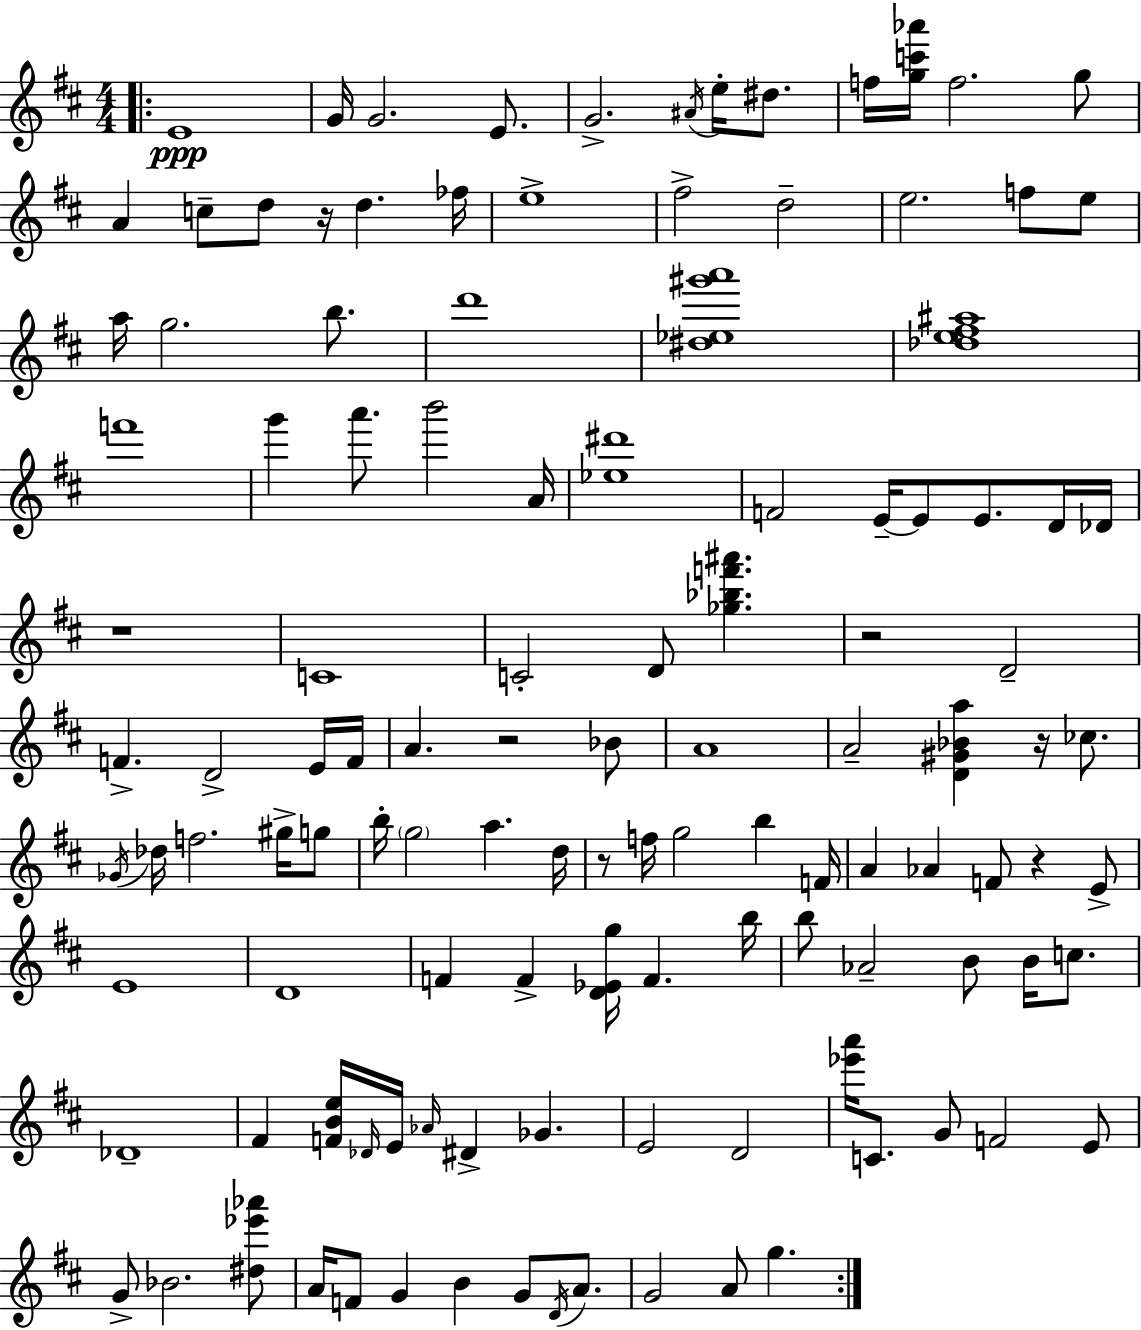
E4/w G4/s G4/h. E4/e. G4/h. {A#4/s} E5/s D#5/e. F5/s [G5,C6,Ab6]/s F5/h. G5/e A4/q C5/e D5/e R/s D5/q. Fb5/s E5/w F#5/h D5/h E5/h. F5/e E5/e A5/s G5/h. B5/e. D6/w [D#5,Eb5,G#6,A6]/w [Db5,E5,F#5,A#5]/w F6/w G6/q A6/e. B6/h A4/s [Eb5,D#6]/w F4/h E4/s E4/e E4/e. D4/s Db4/s R/w C4/w C4/h D4/e [Gb5,Bb5,F6,A#6]/q. R/h D4/h F4/q. D4/h E4/s F4/s A4/q. R/h Bb4/e A4/w A4/h [D4,G#4,Bb4,A5]/q R/s Cb5/e. {Gb4/s} Db5/s F5/h. G#5/s G5/e B5/s G5/h A5/q. D5/s R/e F5/s G5/h B5/q F4/s A4/q Ab4/q F4/e R/q E4/e E4/w D4/w F4/q F4/q [D4,Eb4,G5]/s F4/q. B5/s B5/e Ab4/h B4/e B4/s C5/e. Db4/w F#4/q [F4,B4,E5]/s {Db4/s} E4/s {Ab4/s} D#4/q Gb4/q. E4/h D4/h [Eb6,A6]/s C4/e. G4/e F4/h E4/e G4/e Bb4/h. [D#5,Eb6,Ab6]/e A4/s F4/e G4/q B4/q G4/e {D4/s} A4/e. G4/h A4/e G5/q.